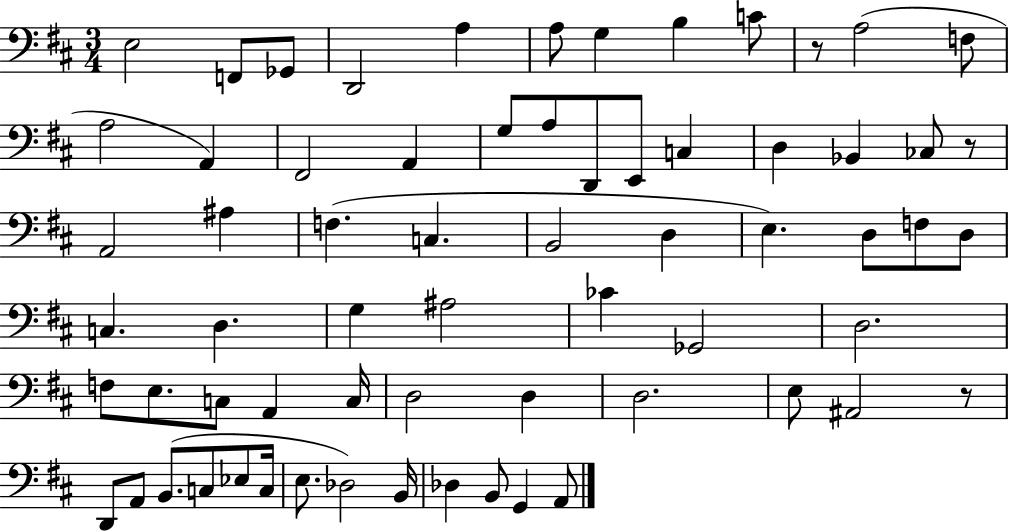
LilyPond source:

{
  \clef bass
  \numericTimeSignature
  \time 3/4
  \key d \major
  e2 f,8 ges,8 | d,2 a4 | a8 g4 b4 c'8 | r8 a2( f8 | \break a2 a,4) | fis,2 a,4 | g8 a8 d,8 e,8 c4 | d4 bes,4 ces8 r8 | \break a,2 ais4 | f4.( c4. | b,2 d4 | e4.) d8 f8 d8 | \break c4. d4. | g4 ais2 | ces'4 ges,2 | d2. | \break f8 e8. c8 a,4 c16 | d2 d4 | d2. | e8 ais,2 r8 | \break d,8 a,8 b,8.( c8 ees8 c16 | e8. des2) b,16 | des4 b,8 g,4 a,8 | \bar "|."
}